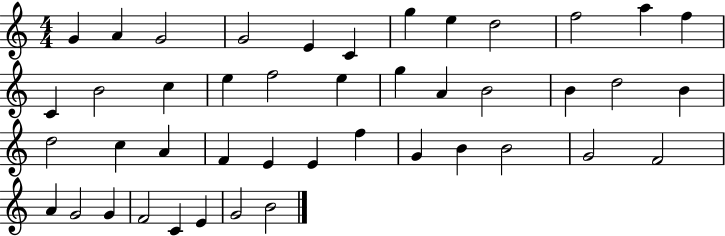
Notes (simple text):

G4/q A4/q G4/h G4/h E4/q C4/q G5/q E5/q D5/h F5/h A5/q F5/q C4/q B4/h C5/q E5/q F5/h E5/q G5/q A4/q B4/h B4/q D5/h B4/q D5/h C5/q A4/q F4/q E4/q E4/q F5/q G4/q B4/q B4/h G4/h F4/h A4/q G4/h G4/q F4/h C4/q E4/q G4/h B4/h